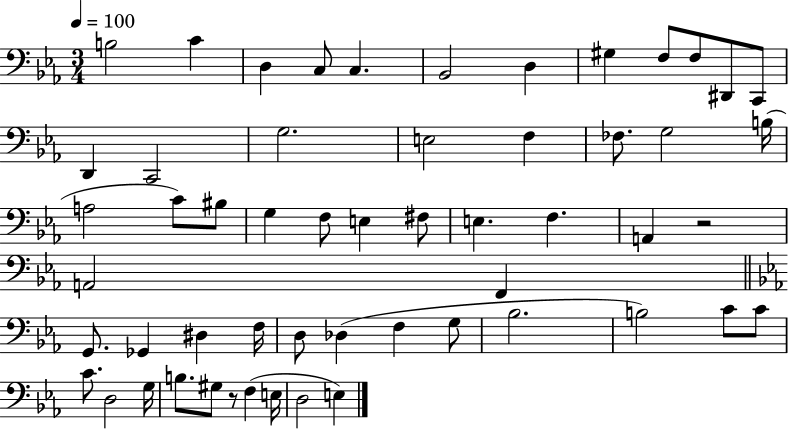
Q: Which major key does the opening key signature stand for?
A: Eb major